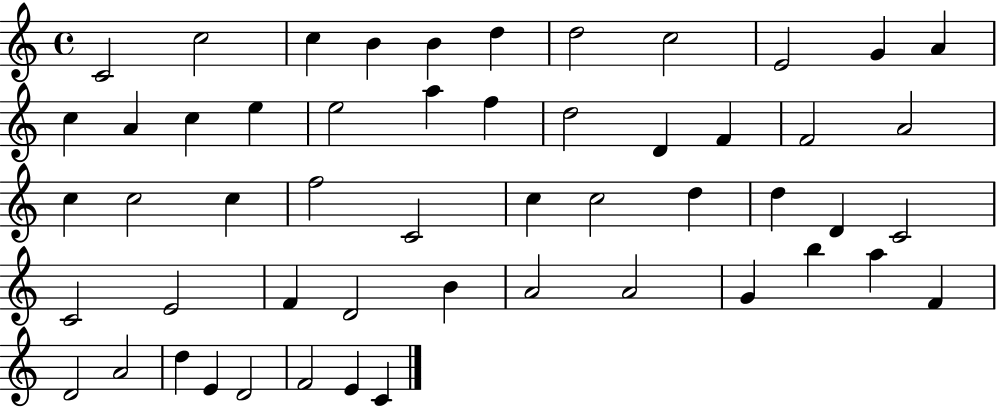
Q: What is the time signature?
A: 4/4